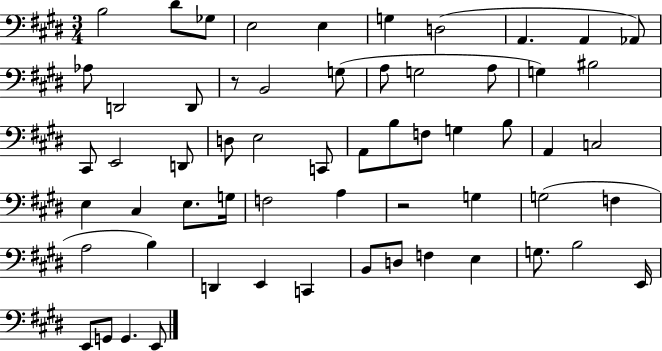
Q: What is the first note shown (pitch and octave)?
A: B3